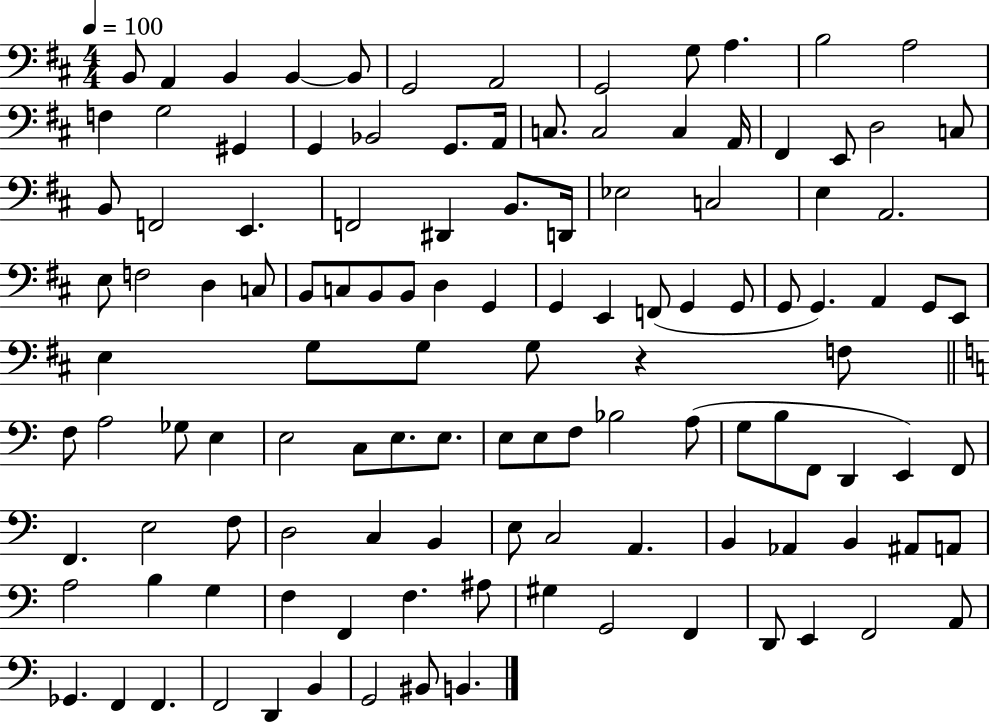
X:1
T:
M:4/4
L:1/8
Q:1/4=100
K:D clef=bass
B,, A,,2 B,,2 B,,2- B,, | G,,4 A,,4 | G,,4 G, A,3 | B,4 A,4 |
=F,2 G,4 ^G,,2 | G,,2 _B,,4 G,,3/2 A,,/2 | =C,3/2 =C,4 =C,2 A,,/2 | F,,2 E,, D,4 =C, |
B,, =F,,4 E,,3 | =F,,4 ^D,,2 B,,3/2 =D,,/2 | _E,4 =C,4 | E,2 A,,6 |
E, =F,4 D,2 =C, | B,, =C, B,, B,, D,2 G,,2 | G,,2 E,,2 (=F,, G,,2 G,, | G,, G,,3) A,,2 G,, E,, |
E,2 G, G, G, z2 =F, ||
K:C clef=bass
F, A,4 _G, E,2 | E,4 C, E,3/2 E,3/2 | E, E, F, _B,4 (A, | G, B, F,, D,,2 E,,2) F,, |
F,,3 E,4 F, | D,4 C,2 B,,2 | E, C,4 A,,3 | B,,2 _A,,2 B,,2 ^A,, =A,, |
A,4 B,2 G,2 | F,2 F,,2 F,3 ^A, | ^G,2 =G,,4 F,,2 | D,, E,,2 F,,4 A,, |
_G,,3 F,,2 F,,3 | F,,4 D,,2 B,,2 | G,,4 ^B,, =B,,3 |]